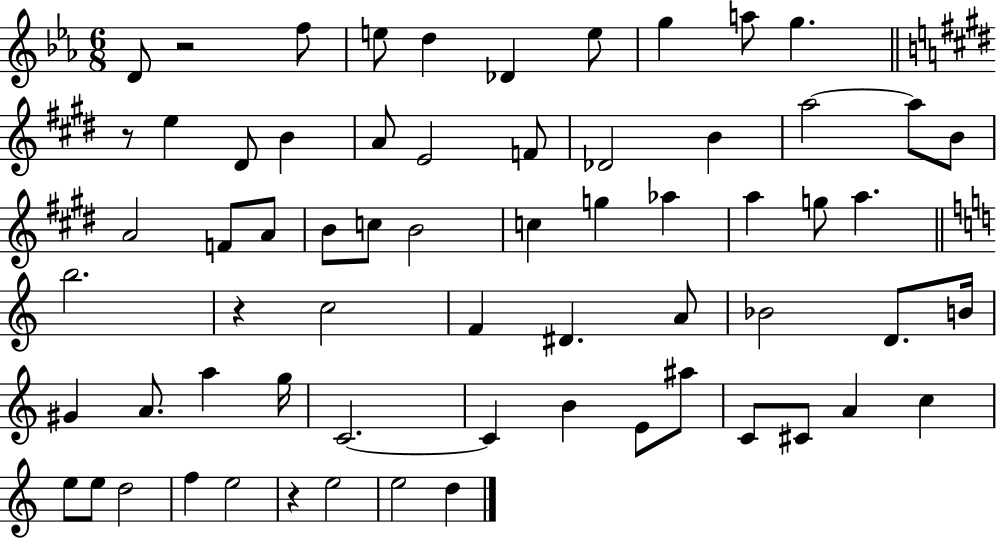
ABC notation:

X:1
T:
M:6/8
L:1/8
K:Eb
D z4 f | =e d2 _D2 =e | g2 =a g3 ||
K:E
z e2 D B2 | A E4 =F | _D4 B2 | a4- a B |
A4 =F A | B =c B4 | =c2 =g2 _a2 | a2 =g a3 ||
K:Am
b6 | z2 c4 | F2 ^D3 A | _B4 D3/2 =B/2 |
^G2 A3/2 a2 =g/2 | C6- | C2 B2 E ^a | C ^C A2 =c2 |
e e d4 | f2 e4 | z2 e4 | e4 d2 |]